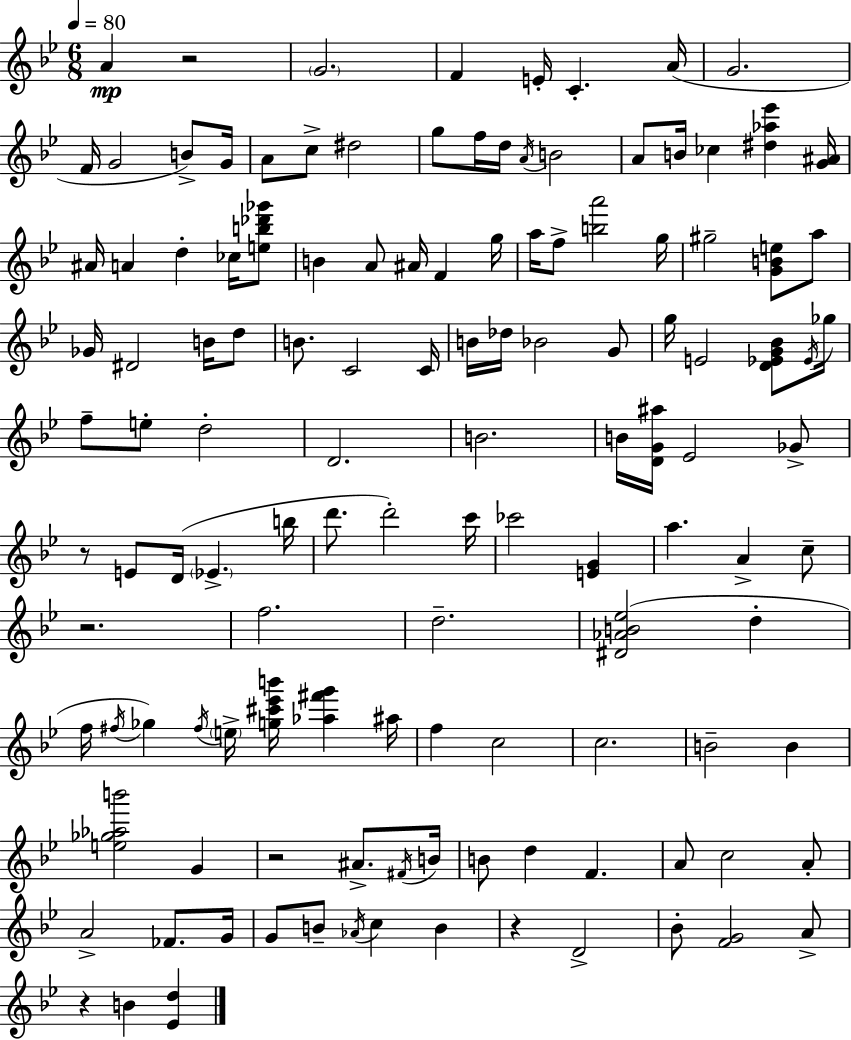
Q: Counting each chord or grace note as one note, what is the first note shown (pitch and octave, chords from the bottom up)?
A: A4